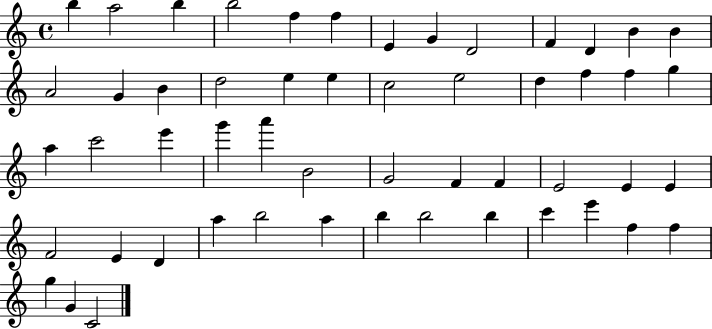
X:1
T:
M:C
L:1/8
K:C
b2 a4 b2 | b4 f2 f2 | E2 G2 D4 | F2 D2 B2 B2 |
A4 G2 B2 | d4 e2 e2 | c4 e4 | d2 f2 f2 g2 |
a2 c'4 e'2 | g'2 a'2 B4 | G4 F2 F2 | E4 E2 E2 |
F4 E2 D2 | a2 b4 a2 | b2 b4 b2 | c'2 e'2 f2 f2 |
g2 G2 C4 |]